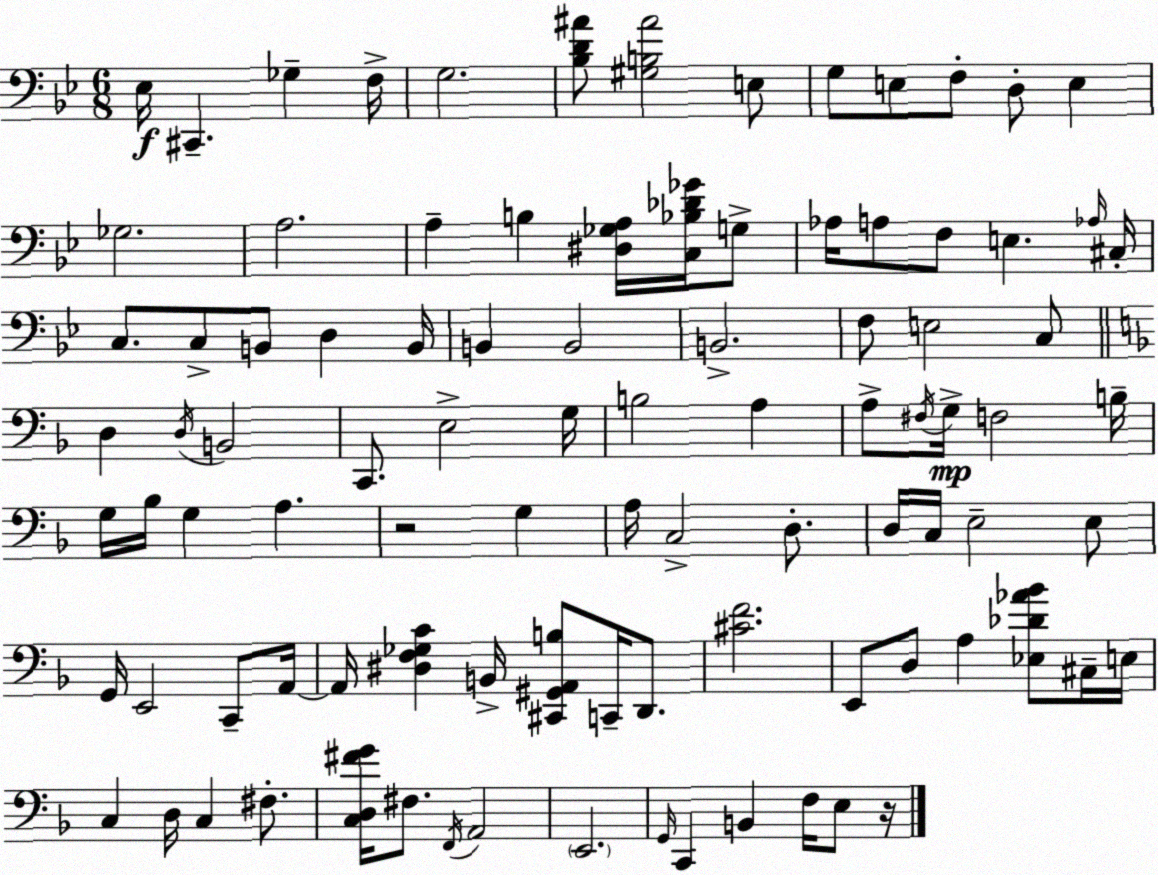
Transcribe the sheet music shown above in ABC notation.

X:1
T:
M:6/8
L:1/8
K:Gm clef=bass
!f!E,/2 !tenuto!^C,,3 !tenuto!_G,2 !accent!F,/2 | G,6 | [B,D^A] [^G,=B,^A]4 =E, | G, =E, .F, .D, =E,2 |
_G,6 | A,6 | !tenuto!A,2 =B,2 [^D,_G,A,]/2 [C,_B,_D_G]/2 !accent!=G, | _A,/2 =A, F, =E,3 {_A,/2} .^C,/2 |
C,3/2 !accent!C, =B,, D,2 =B,,/2 | =B,,2 =B,,4 | !accent!=B,,6 | F, =E,4 C, ||
K:F clef=bass
D,2 {/D,/2} =B,,4 | C,,3/2 !accent!E,4 G,/2 | =B,4 A,2 | !accent!A, {/^F,/2} !mp!!accent!G,/2 =F,4 !tenuto!=B,/2 |
G,/2 B,/2 G,2 A,3 | z4 G,2 | A,/2 !accent!C,4 .D,3/2 | D,/2 C,/2 !tenuto!E,4 E, |
G,,/2 E,,4 !tenuto!C,, A,,/2- | A,,/2 [^D,F,_G,C]2 !accent!=B,,/2 [^C,,^G,,A,,=B,] !tenuto!=C,,/2 =D,,3/2 | [^CF]6 | E,, D, A,2 [_E,_D_AB] !tenuto!^C,/2 =E,/2 |
C,2 D,/2 C,2 .^F,3/2 | [C,D,^FG]/2 ^F,3/2 {/=F,,/2} A,,4 | E,,6 | {G,,/2} C,,2 =B,,2 F,/2 E, z/2 |]